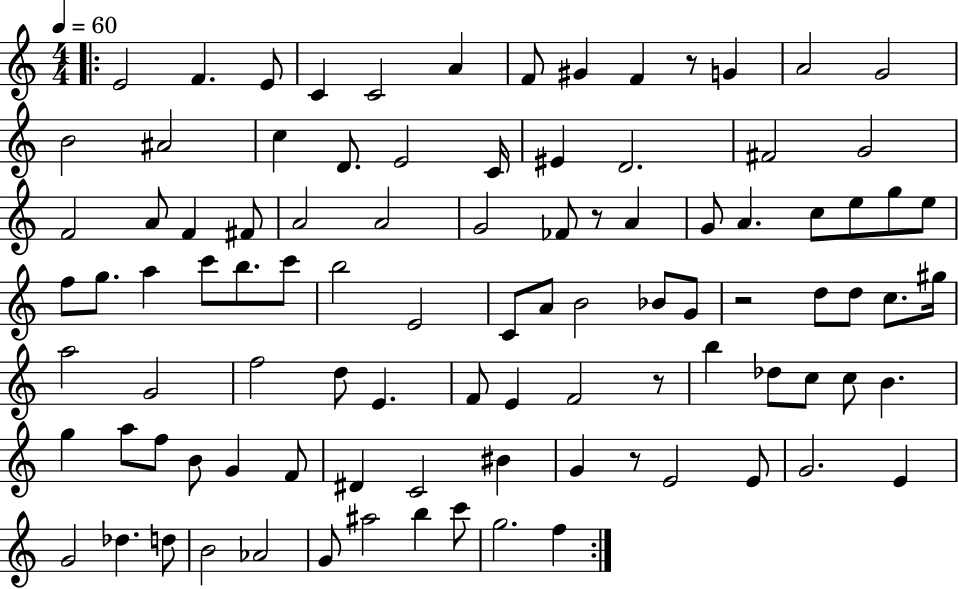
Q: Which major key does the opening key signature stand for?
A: C major